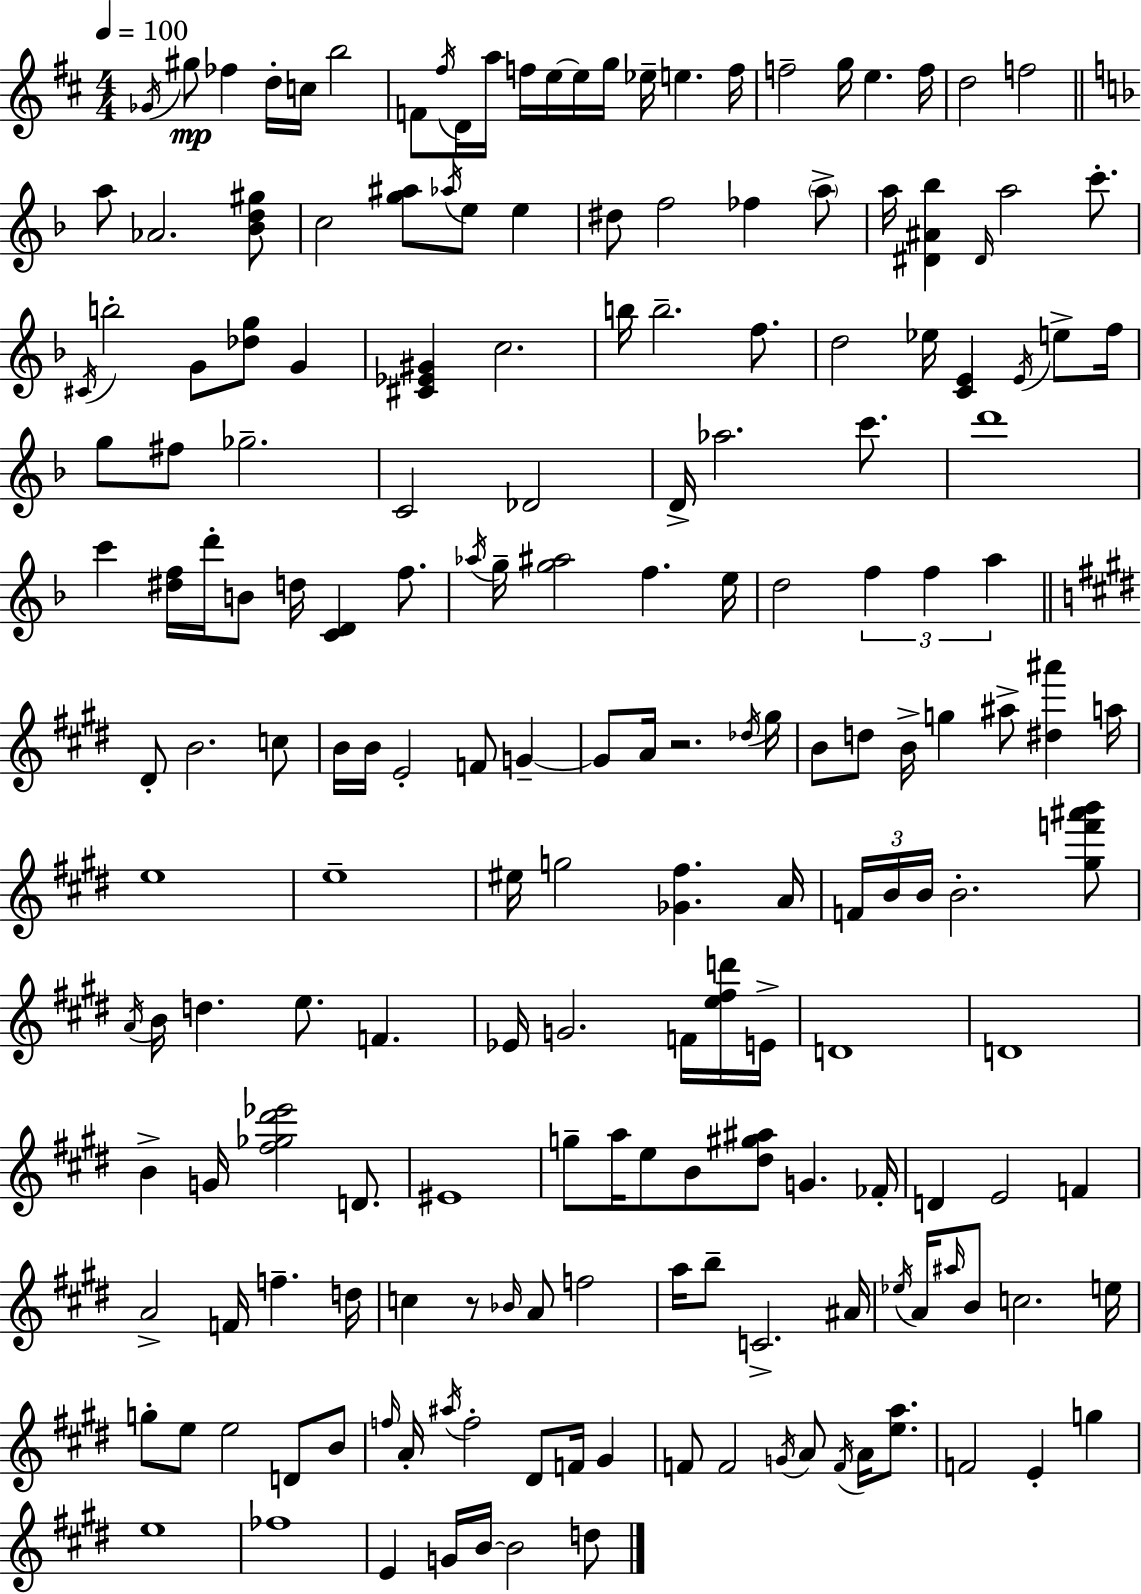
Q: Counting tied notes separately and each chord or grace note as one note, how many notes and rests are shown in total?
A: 187